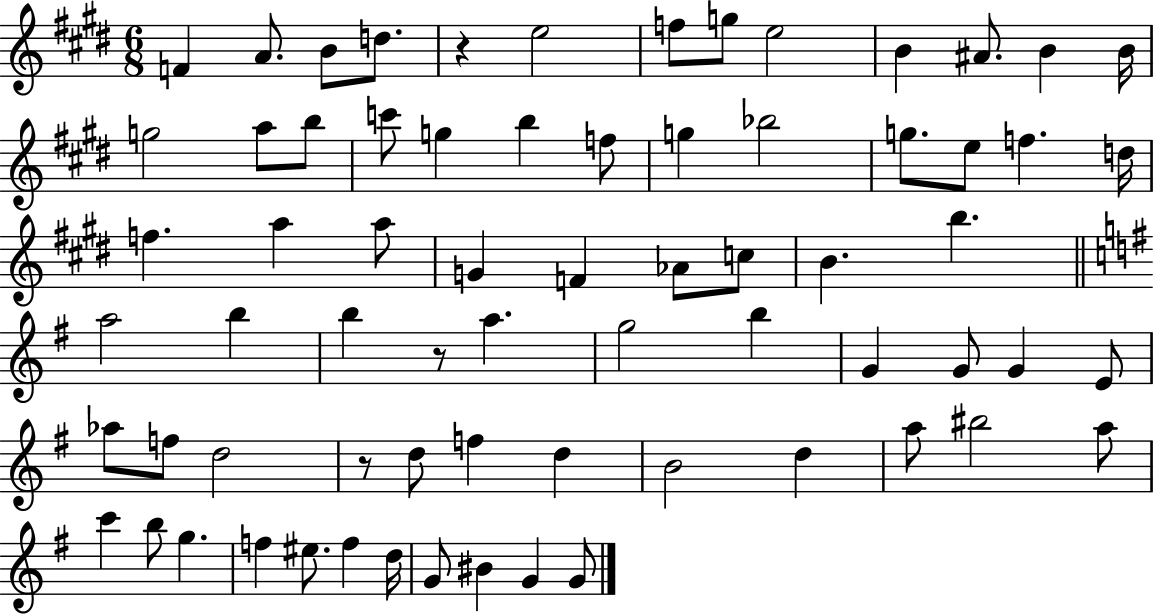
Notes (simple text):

F4/q A4/e. B4/e D5/e. R/q E5/h F5/e G5/e E5/h B4/q A#4/e. B4/q B4/s G5/h A5/e B5/e C6/e G5/q B5/q F5/e G5/q Bb5/h G5/e. E5/e F5/q. D5/s F5/q. A5/q A5/e G4/q F4/q Ab4/e C5/e B4/q. B5/q. A5/h B5/q B5/q R/e A5/q. G5/h B5/q G4/q G4/e G4/q E4/e Ab5/e F5/e D5/h R/e D5/e F5/q D5/q B4/h D5/q A5/e B#5/h A5/e C6/q B5/e G5/q. F5/q E#5/e. F5/q D5/s G4/e B#4/q G4/q G4/e